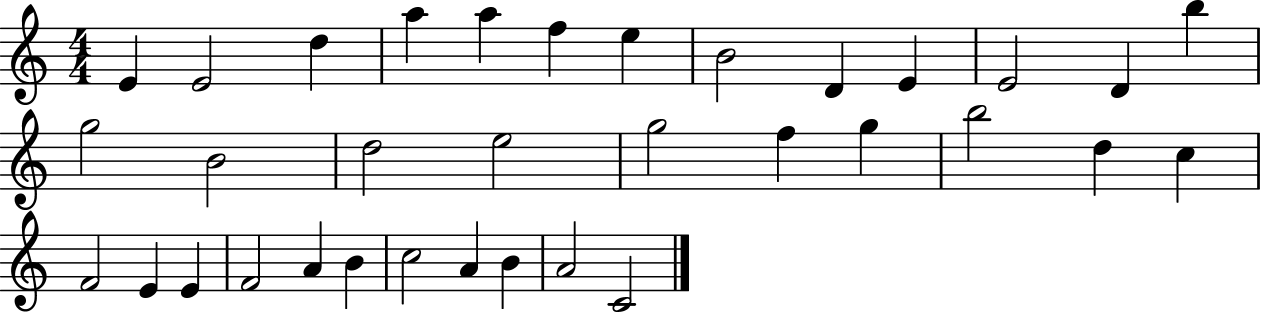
{
  \clef treble
  \numericTimeSignature
  \time 4/4
  \key c \major
  e'4 e'2 d''4 | a''4 a''4 f''4 e''4 | b'2 d'4 e'4 | e'2 d'4 b''4 | \break g''2 b'2 | d''2 e''2 | g''2 f''4 g''4 | b''2 d''4 c''4 | \break f'2 e'4 e'4 | f'2 a'4 b'4 | c''2 a'4 b'4 | a'2 c'2 | \break \bar "|."
}